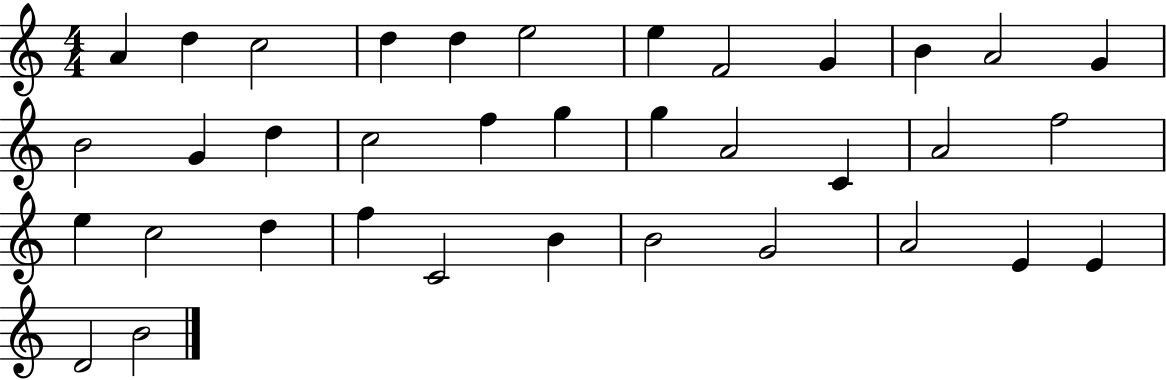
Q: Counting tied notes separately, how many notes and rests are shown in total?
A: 36